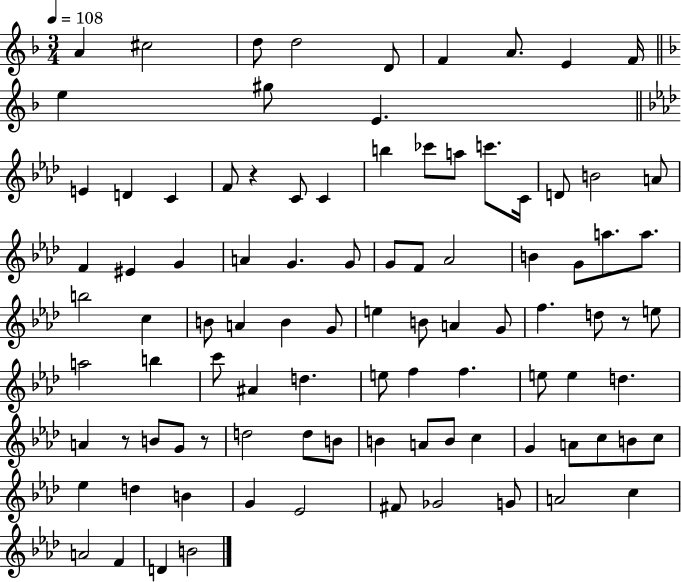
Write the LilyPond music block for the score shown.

{
  \clef treble
  \numericTimeSignature
  \time 3/4
  \key f \major
  \tempo 4 = 108
  a'4 cis''2 | d''8 d''2 d'8 | f'4 a'8. e'4 f'16 | \bar "||" \break \key f \major e''4 gis''8 e'4. | \bar "||" \break \key aes \major e'4 d'4 c'4 | f'8 r4 c'8 c'4 | b''4 ces'''8 a''8 c'''8. c'16 | d'8 b'2 a'8 | \break f'4 eis'4 g'4 | a'4 g'4. g'8 | g'8 f'8 aes'2 | b'4 g'8 a''8. a''8. | \break b''2 c''4 | b'8 a'4 b'4 g'8 | e''4 b'8 a'4 g'8 | f''4. d''8 r8 e''8 | \break a''2 b''4 | c'''8 ais'4 d''4. | e''8 f''4 f''4. | e''8 e''4 d''4. | \break a'4 r8 b'8 g'8 r8 | d''2 d''8 b'8 | b'4 a'8 b'8 c''4 | g'4 a'8 c''8 b'8 c''8 | \break ees''4 d''4 b'4 | g'4 ees'2 | fis'8 ges'2 g'8 | a'2 c''4 | \break a'2 f'4 | d'4 b'2 | \bar "|."
}